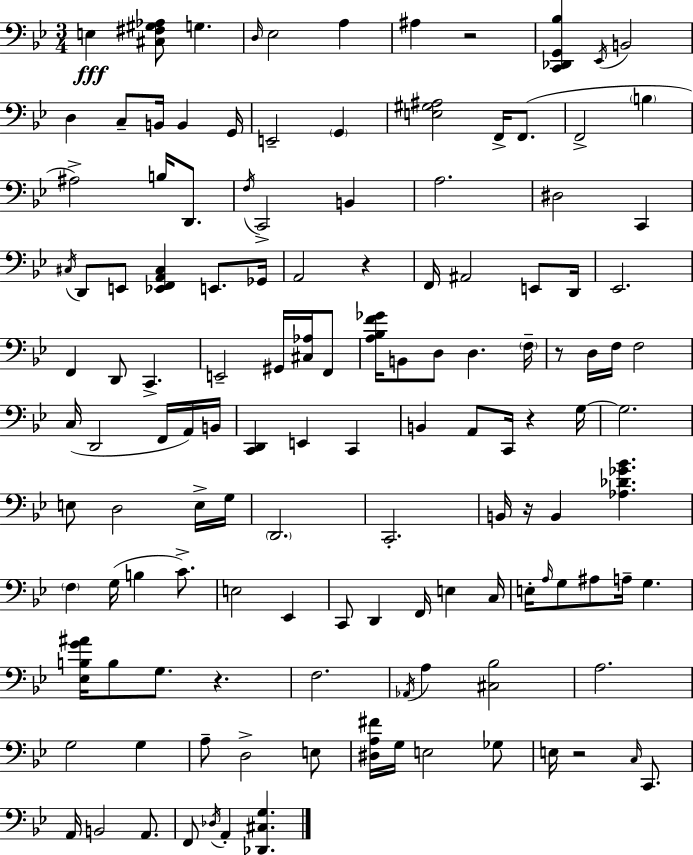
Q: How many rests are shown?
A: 7